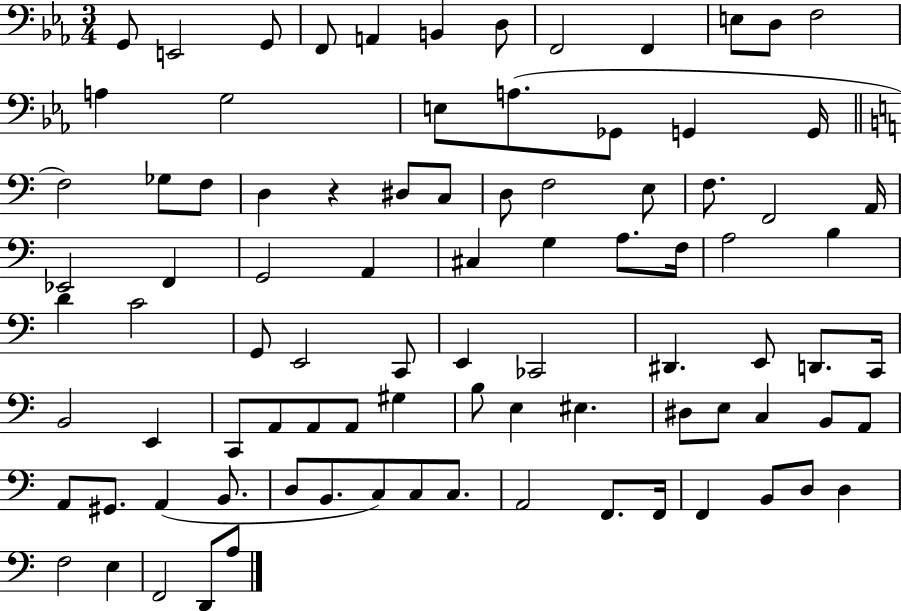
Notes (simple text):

G2/e E2/h G2/e F2/e A2/q B2/q D3/e F2/h F2/q E3/e D3/e F3/h A3/q G3/h E3/e A3/e. Gb2/e G2/q G2/s F3/h Gb3/e F3/e D3/q R/q D#3/e C3/e D3/e F3/h E3/e F3/e. F2/h A2/s Eb2/h F2/q G2/h A2/q C#3/q G3/q A3/e. F3/s A3/h B3/q D4/q C4/h G2/e E2/h C2/e E2/q Cb2/h D#2/q. E2/e D2/e. C2/s B2/h E2/q C2/e A2/e A2/e A2/e G#3/q B3/e E3/q E#3/q. D#3/e E3/e C3/q B2/e A2/e A2/e G#2/e. A2/q B2/e. D3/e B2/e. C3/e C3/e C3/e. A2/h F2/e. F2/s F2/q B2/e D3/e D3/q F3/h E3/q F2/h D2/e A3/e